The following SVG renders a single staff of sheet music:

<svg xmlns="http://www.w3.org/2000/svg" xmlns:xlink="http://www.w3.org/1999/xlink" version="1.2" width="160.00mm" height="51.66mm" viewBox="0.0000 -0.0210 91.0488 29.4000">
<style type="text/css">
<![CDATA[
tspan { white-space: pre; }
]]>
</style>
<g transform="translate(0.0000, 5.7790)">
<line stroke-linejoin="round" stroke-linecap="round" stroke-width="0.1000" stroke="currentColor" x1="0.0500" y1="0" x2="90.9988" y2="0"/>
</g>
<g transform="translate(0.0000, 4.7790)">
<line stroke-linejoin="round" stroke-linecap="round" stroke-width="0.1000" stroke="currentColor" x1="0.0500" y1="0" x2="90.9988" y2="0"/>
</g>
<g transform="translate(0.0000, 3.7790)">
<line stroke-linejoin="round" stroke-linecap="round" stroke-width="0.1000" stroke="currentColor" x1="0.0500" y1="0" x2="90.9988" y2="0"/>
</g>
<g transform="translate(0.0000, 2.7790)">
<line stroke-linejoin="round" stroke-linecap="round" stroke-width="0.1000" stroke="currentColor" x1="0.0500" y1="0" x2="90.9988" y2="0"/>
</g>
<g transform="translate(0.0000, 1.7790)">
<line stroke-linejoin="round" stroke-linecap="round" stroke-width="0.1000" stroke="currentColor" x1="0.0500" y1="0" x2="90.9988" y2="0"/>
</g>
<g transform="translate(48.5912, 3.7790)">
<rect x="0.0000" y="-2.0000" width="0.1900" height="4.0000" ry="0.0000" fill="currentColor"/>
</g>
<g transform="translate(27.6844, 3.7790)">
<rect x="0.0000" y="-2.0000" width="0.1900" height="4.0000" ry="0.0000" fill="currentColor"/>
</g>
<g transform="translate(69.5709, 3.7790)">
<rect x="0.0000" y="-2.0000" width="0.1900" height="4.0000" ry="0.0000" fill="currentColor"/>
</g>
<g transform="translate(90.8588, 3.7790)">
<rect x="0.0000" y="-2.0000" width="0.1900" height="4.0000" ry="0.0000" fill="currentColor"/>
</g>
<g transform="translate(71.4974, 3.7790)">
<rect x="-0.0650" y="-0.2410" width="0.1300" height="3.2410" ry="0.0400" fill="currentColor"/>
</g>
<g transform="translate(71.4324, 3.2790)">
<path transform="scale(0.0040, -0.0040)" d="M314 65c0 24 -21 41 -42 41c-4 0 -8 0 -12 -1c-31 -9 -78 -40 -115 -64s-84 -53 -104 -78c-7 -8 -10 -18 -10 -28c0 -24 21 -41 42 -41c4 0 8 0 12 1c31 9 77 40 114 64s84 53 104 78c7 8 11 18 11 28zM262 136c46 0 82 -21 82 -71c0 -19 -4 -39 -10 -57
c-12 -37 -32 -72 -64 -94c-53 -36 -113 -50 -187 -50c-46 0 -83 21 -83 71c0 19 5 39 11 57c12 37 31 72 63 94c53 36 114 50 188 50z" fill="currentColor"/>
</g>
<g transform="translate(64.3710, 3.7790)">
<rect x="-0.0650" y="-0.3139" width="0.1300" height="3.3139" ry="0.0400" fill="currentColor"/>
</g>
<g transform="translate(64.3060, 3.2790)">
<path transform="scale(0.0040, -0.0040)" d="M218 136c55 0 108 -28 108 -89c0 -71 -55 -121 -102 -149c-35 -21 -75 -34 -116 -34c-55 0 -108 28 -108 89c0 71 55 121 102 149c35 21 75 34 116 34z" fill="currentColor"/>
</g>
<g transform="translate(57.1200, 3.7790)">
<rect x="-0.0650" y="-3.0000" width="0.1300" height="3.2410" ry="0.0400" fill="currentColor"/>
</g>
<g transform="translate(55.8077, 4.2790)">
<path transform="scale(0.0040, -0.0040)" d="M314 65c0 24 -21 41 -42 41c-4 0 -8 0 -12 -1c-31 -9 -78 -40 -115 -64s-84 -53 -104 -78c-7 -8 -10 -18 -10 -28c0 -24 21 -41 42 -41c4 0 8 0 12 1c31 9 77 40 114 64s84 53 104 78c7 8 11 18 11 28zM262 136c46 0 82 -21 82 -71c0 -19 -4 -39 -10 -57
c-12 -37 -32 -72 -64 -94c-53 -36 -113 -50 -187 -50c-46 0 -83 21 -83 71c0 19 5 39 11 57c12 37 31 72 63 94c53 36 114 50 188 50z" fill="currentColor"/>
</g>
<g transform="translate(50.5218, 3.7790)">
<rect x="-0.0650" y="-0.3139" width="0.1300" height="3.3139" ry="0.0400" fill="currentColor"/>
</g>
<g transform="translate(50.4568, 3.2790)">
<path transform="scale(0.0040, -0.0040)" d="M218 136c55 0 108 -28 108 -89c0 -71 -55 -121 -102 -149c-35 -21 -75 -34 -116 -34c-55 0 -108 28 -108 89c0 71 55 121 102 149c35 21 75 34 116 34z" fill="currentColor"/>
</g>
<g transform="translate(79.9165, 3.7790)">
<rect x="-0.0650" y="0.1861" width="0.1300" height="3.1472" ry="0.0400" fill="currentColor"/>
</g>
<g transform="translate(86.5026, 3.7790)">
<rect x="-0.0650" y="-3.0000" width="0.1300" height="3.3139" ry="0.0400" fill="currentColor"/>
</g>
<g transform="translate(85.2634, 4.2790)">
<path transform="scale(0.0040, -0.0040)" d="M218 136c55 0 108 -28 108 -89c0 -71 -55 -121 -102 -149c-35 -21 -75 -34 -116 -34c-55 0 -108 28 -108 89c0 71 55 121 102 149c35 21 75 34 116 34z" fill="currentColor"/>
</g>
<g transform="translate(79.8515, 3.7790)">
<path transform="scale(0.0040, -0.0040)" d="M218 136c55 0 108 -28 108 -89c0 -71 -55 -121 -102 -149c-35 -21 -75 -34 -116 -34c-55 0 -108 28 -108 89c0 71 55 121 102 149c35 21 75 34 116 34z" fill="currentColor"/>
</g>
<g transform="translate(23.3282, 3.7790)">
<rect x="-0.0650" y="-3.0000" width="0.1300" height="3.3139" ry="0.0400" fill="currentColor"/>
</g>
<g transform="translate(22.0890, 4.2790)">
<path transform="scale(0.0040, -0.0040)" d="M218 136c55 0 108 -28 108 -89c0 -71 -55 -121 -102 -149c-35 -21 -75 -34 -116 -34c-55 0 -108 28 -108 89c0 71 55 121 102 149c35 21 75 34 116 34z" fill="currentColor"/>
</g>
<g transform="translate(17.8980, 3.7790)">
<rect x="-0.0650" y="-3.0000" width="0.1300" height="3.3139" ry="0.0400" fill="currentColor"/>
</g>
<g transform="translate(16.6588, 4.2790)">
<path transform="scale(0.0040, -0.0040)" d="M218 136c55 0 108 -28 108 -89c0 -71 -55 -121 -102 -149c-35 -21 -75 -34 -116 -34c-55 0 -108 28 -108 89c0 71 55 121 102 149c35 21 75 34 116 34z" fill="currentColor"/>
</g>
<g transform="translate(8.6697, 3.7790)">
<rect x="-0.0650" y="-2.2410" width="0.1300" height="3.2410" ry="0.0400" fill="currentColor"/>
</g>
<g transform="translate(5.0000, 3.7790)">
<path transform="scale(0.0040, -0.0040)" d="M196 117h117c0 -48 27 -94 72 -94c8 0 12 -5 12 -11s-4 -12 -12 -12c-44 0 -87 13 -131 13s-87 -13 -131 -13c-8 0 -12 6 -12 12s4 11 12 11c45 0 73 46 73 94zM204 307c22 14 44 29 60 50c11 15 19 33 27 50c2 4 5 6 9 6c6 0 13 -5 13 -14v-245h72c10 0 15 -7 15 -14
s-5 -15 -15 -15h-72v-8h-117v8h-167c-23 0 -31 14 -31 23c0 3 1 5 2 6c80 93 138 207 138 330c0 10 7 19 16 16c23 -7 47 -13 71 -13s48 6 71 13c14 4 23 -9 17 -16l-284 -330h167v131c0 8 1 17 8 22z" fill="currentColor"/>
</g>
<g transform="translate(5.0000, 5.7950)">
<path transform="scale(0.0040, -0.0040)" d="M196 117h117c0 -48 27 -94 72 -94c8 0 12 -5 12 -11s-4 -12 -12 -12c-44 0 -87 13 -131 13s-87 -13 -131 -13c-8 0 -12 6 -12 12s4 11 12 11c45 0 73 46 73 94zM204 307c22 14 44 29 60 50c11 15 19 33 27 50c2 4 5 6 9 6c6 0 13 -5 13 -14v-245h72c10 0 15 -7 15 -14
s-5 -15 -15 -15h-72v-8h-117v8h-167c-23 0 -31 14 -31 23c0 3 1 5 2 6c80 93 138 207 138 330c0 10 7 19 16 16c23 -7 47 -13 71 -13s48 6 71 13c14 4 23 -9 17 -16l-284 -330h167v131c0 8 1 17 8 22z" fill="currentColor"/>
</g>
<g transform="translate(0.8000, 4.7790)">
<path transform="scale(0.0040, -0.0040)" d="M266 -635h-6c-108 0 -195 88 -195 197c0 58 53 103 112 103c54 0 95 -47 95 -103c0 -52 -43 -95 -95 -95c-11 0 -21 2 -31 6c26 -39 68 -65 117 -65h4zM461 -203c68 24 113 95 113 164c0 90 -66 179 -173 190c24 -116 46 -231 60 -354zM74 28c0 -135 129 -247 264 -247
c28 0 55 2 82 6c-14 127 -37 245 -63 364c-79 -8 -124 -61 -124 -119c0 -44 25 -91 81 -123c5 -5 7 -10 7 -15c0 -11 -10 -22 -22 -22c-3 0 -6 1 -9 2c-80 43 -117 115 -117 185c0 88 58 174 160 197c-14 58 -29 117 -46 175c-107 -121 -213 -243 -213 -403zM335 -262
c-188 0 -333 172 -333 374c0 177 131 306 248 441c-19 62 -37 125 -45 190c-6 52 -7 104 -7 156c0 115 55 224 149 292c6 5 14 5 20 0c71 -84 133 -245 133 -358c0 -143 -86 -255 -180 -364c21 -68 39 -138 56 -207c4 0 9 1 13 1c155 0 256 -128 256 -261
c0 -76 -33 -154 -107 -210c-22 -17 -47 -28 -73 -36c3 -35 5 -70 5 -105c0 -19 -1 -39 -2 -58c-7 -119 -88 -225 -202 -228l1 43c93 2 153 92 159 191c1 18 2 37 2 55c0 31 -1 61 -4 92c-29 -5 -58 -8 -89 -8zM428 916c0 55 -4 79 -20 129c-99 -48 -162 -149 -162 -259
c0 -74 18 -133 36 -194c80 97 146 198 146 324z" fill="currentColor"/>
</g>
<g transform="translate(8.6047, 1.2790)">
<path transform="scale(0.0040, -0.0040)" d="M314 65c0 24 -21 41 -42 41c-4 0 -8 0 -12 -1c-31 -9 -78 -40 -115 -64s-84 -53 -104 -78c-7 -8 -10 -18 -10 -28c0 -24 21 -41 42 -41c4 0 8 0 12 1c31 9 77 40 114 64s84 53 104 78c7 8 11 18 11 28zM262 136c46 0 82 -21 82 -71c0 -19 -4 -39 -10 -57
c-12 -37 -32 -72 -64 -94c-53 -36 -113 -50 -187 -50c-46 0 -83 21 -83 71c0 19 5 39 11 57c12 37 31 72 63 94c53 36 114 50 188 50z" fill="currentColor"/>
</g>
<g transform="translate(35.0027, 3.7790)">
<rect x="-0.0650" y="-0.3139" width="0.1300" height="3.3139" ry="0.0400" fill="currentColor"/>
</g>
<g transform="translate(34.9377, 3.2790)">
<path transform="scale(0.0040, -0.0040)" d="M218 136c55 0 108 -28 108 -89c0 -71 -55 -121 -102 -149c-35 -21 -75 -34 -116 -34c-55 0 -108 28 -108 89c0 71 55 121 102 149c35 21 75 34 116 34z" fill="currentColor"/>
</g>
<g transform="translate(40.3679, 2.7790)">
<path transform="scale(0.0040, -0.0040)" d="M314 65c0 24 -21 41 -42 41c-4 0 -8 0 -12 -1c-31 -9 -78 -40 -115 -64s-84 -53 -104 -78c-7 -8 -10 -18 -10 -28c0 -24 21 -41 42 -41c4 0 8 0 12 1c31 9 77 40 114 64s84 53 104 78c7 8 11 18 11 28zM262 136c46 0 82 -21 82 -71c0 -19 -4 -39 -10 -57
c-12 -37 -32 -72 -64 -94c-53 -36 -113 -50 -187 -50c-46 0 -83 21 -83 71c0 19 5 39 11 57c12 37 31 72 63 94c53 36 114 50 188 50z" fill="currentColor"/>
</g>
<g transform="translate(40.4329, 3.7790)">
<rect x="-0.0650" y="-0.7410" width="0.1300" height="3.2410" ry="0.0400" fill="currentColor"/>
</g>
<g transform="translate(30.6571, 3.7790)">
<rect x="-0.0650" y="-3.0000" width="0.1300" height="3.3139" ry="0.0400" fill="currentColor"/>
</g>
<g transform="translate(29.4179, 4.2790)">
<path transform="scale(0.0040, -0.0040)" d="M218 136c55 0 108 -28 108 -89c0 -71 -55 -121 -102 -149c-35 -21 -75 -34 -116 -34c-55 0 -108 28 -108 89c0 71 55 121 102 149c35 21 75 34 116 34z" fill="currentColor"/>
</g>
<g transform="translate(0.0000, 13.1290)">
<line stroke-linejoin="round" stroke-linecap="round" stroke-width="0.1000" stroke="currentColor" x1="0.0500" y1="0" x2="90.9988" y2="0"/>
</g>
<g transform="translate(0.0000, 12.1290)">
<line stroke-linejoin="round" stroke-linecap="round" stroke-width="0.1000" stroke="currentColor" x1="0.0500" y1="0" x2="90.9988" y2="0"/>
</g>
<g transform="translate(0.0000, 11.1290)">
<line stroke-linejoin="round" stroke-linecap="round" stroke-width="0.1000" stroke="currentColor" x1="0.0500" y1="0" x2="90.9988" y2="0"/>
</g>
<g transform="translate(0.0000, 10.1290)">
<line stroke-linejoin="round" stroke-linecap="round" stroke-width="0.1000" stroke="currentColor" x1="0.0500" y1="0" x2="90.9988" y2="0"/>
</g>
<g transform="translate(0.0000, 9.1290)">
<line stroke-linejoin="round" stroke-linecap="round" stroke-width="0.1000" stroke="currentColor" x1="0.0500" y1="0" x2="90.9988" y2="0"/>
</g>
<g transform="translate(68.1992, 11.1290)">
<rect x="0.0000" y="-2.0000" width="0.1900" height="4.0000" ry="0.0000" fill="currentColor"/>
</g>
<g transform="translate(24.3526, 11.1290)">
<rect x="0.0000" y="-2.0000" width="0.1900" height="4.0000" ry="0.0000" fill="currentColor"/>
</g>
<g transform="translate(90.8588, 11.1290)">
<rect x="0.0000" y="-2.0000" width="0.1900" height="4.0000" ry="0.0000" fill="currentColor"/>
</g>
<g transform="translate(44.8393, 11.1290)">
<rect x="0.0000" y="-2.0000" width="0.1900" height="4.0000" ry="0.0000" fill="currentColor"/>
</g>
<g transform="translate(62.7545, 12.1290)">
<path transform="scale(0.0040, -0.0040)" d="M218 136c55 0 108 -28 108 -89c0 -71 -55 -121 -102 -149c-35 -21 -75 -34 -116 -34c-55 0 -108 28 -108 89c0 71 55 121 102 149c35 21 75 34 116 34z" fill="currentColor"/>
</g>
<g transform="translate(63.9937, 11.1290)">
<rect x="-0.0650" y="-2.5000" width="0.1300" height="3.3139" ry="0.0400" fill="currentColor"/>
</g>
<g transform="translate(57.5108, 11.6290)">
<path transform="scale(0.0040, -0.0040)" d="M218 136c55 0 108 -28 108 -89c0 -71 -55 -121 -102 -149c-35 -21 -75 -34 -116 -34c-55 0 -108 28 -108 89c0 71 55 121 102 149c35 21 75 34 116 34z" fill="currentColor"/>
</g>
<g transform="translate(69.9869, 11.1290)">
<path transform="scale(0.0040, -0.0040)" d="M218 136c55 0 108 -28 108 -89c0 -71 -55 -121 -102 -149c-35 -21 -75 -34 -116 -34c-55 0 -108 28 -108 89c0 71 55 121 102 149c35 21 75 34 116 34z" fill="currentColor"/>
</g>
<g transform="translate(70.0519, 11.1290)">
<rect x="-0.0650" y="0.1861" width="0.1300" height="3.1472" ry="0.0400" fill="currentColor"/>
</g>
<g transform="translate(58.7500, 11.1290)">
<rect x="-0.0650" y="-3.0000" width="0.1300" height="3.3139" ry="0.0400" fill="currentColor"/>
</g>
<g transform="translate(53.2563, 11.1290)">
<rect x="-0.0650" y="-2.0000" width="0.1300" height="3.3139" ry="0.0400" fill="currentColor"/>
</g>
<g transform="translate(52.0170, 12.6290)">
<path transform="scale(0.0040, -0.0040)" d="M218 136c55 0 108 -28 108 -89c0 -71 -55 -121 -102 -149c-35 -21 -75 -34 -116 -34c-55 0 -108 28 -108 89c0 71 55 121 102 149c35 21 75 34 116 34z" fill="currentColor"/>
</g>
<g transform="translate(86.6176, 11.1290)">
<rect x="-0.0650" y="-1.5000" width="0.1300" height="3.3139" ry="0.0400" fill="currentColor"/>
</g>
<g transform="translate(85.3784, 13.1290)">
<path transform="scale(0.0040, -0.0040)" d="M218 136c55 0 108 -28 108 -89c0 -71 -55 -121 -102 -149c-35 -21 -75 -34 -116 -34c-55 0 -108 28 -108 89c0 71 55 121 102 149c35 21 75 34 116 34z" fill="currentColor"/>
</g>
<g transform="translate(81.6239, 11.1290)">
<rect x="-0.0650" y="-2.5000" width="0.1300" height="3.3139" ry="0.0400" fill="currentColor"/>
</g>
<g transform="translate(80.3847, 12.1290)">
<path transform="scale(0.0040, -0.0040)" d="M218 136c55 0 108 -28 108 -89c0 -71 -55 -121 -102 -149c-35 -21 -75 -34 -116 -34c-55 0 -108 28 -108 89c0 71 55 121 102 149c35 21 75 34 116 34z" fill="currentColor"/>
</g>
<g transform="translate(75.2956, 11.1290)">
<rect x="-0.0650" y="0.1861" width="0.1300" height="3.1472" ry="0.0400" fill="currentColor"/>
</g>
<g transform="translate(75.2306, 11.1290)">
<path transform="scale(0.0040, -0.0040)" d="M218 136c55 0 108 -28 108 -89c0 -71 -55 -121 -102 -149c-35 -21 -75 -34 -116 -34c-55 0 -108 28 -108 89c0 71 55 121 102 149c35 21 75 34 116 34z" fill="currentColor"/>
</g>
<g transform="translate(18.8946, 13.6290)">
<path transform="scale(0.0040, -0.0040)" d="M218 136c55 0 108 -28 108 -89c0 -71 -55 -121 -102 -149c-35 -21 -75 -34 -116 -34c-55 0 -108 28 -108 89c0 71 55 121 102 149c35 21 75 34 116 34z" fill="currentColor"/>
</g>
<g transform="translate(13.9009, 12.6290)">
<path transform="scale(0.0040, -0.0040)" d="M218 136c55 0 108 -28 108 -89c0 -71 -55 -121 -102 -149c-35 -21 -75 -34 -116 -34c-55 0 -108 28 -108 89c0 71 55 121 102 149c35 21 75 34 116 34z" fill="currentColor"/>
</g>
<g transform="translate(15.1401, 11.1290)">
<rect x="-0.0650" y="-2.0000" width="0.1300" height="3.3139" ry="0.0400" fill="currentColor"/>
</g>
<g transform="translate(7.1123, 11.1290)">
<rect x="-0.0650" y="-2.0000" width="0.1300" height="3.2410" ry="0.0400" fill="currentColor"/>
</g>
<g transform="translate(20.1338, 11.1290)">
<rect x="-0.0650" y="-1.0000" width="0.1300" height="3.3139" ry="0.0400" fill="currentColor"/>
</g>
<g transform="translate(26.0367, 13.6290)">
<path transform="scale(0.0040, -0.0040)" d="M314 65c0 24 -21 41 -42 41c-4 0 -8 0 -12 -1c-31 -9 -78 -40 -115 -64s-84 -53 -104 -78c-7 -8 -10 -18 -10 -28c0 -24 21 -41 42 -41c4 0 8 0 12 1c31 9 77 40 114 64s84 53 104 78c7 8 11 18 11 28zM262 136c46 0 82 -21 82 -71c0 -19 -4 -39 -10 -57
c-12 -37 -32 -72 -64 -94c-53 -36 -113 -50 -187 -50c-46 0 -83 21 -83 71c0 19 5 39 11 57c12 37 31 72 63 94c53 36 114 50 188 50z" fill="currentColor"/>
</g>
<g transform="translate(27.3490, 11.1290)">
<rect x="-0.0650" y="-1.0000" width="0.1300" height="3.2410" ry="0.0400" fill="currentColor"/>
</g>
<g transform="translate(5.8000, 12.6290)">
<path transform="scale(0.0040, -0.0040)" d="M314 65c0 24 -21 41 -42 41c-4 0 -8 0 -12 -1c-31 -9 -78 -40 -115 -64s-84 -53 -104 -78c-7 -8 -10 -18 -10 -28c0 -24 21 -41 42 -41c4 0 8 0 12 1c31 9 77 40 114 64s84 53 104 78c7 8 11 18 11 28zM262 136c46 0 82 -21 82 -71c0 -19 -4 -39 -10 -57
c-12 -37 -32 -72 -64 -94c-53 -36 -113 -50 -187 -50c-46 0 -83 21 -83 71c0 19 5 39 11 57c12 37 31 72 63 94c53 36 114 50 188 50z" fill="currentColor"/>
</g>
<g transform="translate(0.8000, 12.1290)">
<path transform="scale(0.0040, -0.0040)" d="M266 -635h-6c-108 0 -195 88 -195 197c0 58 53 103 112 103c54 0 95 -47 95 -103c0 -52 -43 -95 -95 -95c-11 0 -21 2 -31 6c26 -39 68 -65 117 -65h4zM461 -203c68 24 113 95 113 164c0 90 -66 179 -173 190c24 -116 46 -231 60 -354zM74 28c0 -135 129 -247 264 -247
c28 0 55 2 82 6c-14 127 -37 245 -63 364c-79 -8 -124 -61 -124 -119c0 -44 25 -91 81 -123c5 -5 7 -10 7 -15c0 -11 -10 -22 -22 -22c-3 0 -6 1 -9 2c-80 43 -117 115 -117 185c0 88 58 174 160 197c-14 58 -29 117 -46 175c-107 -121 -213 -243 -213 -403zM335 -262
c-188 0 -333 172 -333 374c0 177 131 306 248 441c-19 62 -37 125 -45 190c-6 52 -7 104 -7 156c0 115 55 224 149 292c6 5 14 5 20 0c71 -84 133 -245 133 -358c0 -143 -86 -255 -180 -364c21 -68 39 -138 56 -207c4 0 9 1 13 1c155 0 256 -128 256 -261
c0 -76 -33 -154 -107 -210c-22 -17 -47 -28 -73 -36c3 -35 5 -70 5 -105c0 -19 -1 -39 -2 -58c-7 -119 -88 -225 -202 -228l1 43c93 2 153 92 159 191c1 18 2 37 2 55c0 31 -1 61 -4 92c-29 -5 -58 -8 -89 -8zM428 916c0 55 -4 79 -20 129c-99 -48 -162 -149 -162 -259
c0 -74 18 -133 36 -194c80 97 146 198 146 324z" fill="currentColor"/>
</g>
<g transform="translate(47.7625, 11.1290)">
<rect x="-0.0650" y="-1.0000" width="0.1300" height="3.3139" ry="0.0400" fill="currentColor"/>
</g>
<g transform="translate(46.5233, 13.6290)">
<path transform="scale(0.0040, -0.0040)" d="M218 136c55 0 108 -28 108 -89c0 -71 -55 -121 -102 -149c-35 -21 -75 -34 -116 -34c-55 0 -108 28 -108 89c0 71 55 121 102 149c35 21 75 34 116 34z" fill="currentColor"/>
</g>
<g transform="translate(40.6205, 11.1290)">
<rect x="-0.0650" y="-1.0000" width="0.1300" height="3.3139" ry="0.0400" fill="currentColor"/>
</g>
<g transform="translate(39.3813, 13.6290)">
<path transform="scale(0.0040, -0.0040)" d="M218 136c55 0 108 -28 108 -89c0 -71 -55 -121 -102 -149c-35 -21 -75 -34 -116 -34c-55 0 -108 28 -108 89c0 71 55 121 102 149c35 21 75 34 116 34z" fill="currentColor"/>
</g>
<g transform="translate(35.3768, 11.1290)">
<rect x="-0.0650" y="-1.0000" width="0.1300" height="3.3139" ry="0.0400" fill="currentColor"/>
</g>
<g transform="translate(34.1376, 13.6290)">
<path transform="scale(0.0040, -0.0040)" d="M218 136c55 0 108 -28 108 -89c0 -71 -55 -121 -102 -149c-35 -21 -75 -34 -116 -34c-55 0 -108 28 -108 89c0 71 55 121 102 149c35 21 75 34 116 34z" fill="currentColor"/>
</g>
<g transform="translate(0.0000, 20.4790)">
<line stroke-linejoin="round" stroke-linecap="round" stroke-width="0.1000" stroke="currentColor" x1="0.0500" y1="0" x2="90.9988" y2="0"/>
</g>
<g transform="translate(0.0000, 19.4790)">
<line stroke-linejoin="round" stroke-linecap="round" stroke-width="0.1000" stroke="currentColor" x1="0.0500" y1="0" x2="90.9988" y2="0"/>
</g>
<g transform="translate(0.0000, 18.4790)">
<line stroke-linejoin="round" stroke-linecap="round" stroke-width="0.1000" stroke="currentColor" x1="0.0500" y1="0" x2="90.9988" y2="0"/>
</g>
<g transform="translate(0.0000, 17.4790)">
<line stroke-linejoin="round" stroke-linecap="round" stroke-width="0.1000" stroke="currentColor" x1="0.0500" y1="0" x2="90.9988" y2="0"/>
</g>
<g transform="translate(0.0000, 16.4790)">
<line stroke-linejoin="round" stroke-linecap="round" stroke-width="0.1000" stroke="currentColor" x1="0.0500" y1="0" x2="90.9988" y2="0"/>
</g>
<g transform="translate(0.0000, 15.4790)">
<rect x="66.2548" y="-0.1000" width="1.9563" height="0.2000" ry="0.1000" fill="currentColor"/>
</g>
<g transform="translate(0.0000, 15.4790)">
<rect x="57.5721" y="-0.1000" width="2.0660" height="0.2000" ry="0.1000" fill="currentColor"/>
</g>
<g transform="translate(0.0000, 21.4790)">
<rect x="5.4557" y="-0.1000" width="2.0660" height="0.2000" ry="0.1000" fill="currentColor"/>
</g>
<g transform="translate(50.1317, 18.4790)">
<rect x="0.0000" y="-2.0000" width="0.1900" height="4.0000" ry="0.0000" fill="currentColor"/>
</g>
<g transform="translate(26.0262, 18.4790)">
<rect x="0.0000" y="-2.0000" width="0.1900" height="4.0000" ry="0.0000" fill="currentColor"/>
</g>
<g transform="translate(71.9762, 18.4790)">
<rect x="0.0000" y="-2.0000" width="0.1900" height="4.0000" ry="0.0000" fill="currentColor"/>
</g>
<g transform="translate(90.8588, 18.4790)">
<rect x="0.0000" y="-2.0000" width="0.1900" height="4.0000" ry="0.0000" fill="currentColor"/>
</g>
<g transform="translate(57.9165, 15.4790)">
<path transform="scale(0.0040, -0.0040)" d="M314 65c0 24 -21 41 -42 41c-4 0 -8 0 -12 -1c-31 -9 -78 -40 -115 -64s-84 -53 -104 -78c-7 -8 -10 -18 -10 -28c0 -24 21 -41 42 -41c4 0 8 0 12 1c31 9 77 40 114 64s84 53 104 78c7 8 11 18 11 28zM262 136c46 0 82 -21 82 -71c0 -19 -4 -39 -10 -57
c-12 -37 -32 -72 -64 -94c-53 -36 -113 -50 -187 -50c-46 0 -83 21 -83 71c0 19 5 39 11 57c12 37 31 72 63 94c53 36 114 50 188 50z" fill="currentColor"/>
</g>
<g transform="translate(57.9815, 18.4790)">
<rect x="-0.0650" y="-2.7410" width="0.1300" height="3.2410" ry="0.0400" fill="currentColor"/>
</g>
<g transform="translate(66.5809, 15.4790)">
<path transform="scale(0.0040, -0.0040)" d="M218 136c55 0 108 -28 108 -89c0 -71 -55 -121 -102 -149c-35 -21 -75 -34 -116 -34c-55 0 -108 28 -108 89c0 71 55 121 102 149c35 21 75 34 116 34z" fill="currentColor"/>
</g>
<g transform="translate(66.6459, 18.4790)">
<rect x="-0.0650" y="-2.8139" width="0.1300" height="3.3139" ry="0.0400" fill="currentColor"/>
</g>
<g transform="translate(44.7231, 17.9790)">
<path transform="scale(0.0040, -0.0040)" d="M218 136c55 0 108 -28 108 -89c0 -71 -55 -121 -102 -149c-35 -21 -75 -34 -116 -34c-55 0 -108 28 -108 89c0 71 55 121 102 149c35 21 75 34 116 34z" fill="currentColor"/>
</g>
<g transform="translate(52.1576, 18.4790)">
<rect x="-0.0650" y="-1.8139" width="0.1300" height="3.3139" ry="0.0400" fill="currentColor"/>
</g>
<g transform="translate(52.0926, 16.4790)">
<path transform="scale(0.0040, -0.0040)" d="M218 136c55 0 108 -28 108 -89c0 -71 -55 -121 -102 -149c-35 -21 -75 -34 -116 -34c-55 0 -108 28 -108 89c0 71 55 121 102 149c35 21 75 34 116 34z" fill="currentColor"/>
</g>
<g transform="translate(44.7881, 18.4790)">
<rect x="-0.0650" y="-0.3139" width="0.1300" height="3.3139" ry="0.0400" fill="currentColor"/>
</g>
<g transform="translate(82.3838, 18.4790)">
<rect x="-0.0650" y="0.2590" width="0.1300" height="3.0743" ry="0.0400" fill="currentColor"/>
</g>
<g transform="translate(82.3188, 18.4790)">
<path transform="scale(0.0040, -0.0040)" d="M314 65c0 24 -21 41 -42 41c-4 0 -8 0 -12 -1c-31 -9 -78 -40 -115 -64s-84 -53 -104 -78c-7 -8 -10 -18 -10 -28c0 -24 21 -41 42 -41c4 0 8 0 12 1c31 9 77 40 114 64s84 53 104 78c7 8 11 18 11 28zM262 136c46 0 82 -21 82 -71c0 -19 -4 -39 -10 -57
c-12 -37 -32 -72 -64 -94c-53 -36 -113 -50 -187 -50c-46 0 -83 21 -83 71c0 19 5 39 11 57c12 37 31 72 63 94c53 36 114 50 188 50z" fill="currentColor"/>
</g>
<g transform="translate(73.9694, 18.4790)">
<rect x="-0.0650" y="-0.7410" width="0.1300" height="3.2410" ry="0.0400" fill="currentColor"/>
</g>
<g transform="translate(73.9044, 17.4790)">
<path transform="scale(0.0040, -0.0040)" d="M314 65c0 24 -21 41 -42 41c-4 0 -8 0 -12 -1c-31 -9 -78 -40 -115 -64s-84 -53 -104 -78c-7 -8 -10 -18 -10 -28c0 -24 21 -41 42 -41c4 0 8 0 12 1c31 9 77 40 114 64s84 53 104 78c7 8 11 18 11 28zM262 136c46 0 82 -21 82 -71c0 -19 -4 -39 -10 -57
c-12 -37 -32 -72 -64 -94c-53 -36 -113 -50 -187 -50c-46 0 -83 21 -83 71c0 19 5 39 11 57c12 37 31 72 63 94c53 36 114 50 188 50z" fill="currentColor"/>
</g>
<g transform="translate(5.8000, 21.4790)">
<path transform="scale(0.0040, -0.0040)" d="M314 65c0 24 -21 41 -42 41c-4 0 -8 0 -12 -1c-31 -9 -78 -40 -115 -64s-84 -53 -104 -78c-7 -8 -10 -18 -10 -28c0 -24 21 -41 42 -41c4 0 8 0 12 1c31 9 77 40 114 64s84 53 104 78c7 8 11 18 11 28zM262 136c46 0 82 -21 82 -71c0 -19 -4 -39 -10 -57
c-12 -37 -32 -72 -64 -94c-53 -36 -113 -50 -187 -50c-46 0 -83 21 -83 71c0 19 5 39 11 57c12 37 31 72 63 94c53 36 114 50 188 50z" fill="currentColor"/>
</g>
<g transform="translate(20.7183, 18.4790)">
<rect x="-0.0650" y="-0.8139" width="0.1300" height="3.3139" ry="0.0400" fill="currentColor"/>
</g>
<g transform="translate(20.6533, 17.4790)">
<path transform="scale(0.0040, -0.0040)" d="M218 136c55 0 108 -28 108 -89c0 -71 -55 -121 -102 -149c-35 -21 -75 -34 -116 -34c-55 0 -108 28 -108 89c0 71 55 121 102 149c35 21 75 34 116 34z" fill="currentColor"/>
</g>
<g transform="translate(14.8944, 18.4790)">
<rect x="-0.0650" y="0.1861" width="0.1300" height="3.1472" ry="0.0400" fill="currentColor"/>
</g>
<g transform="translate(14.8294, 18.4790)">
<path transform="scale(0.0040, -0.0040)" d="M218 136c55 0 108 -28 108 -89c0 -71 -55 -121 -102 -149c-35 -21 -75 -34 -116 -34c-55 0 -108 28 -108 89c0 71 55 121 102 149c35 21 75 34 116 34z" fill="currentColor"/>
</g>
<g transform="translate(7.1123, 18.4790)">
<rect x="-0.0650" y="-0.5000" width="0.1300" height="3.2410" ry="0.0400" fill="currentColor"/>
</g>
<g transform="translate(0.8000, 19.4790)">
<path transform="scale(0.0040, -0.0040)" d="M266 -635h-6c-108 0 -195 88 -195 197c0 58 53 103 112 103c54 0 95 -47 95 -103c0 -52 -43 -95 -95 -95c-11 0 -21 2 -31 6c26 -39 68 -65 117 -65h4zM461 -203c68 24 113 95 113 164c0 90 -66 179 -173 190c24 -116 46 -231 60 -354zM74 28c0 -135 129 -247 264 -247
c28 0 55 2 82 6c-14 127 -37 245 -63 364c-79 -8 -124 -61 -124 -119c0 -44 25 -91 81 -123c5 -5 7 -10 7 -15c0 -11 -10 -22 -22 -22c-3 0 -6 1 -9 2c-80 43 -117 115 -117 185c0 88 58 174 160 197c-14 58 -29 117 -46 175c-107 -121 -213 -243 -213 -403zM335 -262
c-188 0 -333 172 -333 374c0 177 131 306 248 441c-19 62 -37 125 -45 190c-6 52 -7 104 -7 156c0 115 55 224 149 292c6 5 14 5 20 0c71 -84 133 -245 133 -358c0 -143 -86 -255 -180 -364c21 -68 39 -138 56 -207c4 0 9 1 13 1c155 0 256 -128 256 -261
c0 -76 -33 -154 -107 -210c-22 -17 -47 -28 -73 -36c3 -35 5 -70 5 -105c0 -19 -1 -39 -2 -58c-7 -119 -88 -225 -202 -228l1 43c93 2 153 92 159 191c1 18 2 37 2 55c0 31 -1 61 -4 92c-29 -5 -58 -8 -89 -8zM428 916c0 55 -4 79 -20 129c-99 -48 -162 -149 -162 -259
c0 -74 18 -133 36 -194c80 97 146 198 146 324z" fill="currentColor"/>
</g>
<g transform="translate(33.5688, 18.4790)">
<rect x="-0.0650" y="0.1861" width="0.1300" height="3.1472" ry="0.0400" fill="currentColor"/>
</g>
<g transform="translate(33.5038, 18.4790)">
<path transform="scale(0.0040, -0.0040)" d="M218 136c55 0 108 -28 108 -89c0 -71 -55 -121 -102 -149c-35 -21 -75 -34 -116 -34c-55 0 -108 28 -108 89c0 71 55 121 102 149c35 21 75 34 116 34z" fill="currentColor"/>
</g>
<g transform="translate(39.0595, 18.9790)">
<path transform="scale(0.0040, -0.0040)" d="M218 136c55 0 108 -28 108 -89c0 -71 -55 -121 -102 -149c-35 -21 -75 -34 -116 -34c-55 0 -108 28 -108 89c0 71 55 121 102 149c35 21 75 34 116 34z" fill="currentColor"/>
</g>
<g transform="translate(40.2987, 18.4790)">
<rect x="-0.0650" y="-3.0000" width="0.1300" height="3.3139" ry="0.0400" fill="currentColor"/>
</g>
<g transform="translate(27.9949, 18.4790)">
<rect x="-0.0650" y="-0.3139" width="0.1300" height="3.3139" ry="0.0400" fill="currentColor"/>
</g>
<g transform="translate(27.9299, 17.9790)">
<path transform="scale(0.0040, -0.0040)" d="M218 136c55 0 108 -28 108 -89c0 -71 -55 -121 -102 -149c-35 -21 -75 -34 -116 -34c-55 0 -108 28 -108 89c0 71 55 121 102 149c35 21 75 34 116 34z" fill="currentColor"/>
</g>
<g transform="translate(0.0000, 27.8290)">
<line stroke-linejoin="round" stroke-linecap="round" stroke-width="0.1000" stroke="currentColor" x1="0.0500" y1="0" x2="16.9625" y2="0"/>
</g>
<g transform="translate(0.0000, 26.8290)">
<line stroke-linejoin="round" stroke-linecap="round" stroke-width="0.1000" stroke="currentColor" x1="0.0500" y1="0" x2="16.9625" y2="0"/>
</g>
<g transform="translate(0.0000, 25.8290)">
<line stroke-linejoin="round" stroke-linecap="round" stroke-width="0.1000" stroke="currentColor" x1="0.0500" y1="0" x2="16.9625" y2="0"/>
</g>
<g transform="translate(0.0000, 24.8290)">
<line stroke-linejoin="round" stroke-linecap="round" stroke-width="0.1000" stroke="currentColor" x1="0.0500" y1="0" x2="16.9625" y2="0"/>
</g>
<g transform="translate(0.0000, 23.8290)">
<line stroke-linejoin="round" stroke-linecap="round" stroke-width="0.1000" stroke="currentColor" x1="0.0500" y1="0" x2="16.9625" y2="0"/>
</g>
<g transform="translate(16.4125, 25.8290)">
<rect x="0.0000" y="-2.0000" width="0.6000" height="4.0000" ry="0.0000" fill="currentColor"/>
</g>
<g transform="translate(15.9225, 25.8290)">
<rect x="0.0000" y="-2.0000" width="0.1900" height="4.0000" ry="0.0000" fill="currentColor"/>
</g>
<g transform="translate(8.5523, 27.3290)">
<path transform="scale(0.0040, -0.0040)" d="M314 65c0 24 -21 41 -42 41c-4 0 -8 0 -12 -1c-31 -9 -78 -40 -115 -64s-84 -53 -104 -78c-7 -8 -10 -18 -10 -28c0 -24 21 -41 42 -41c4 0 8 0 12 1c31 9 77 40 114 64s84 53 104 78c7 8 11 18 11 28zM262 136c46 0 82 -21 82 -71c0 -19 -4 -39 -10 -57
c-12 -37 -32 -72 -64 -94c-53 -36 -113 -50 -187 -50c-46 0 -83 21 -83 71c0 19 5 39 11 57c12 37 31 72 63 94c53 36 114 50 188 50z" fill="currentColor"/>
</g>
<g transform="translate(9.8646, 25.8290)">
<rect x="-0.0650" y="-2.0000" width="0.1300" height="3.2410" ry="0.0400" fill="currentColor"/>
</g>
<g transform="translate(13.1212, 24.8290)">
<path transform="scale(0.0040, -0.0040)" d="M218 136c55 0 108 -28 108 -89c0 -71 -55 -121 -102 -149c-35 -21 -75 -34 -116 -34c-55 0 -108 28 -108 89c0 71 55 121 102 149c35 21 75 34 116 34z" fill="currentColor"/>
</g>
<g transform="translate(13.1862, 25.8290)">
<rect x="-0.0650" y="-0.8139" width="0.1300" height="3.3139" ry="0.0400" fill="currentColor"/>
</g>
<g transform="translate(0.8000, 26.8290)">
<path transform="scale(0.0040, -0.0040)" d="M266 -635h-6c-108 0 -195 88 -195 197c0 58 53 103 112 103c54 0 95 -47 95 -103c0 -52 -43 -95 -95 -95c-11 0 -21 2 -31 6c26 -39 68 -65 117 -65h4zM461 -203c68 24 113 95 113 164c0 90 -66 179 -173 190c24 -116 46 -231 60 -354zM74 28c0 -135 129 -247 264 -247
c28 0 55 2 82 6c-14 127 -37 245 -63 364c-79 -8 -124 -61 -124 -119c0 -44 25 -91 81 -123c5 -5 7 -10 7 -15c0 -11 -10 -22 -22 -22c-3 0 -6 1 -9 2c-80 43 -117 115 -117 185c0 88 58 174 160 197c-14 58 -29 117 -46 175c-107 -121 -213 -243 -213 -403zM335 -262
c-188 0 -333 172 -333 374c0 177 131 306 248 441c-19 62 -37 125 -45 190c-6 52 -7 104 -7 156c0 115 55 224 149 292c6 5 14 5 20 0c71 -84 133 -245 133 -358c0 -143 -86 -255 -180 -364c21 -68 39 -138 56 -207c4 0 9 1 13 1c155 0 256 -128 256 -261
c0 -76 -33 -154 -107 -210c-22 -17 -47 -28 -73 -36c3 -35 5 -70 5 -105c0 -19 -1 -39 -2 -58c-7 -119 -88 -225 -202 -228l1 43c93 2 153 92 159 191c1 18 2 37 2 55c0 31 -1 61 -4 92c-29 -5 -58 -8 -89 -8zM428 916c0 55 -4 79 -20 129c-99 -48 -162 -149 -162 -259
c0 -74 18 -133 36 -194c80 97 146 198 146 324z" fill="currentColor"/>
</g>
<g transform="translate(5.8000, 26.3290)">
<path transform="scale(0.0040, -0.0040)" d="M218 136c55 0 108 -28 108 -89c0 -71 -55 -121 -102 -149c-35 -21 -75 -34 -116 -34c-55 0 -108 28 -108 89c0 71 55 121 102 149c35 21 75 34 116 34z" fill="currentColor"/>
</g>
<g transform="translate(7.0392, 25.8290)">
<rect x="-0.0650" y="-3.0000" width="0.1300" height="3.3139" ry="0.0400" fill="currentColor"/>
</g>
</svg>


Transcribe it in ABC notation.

X:1
T:
M:4/4
L:1/8
K:C
g4 A2 A2 | A2 c2 d4 | c2 A4 c2 | c4 B2 A2 |
F4 F2 D2 | D4 D2 D2 | D2 F2 A2 G2 | B2 B2 G2 E2 |
C4 B2 d2 | c2 B2 A2 c2 | f2 a4 a2 | d4 B4 |
A2 F4 d2 |]